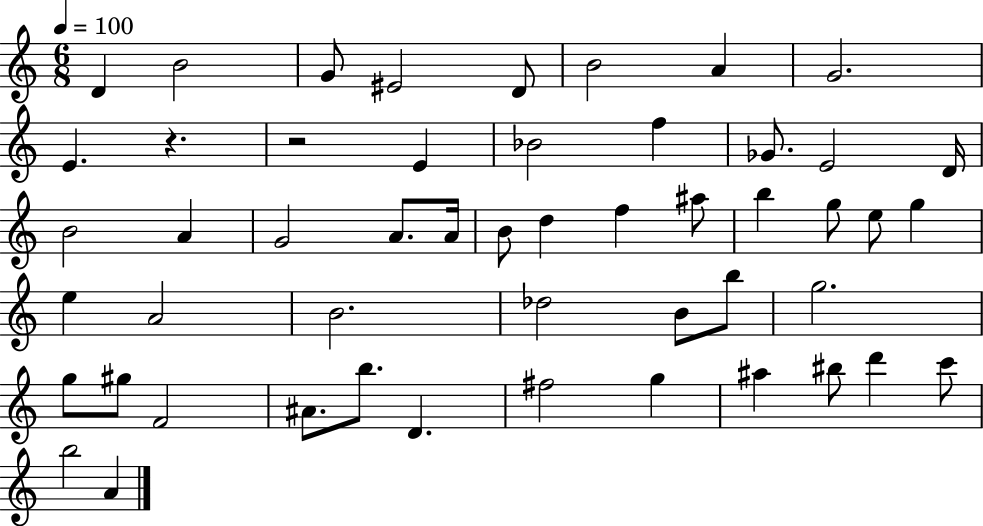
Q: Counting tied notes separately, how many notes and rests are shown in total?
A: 51